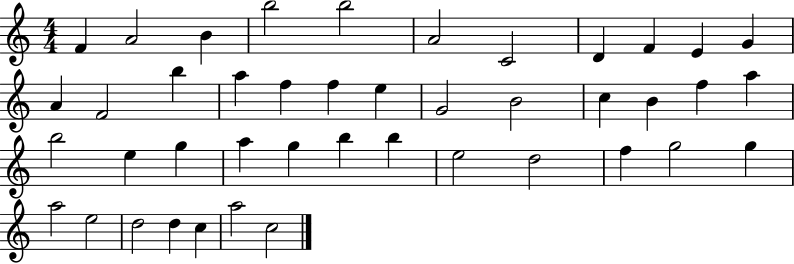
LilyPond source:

{
  \clef treble
  \numericTimeSignature
  \time 4/4
  \key c \major
  f'4 a'2 b'4 | b''2 b''2 | a'2 c'2 | d'4 f'4 e'4 g'4 | \break a'4 f'2 b''4 | a''4 f''4 f''4 e''4 | g'2 b'2 | c''4 b'4 f''4 a''4 | \break b''2 e''4 g''4 | a''4 g''4 b''4 b''4 | e''2 d''2 | f''4 g''2 g''4 | \break a''2 e''2 | d''2 d''4 c''4 | a''2 c''2 | \bar "|."
}